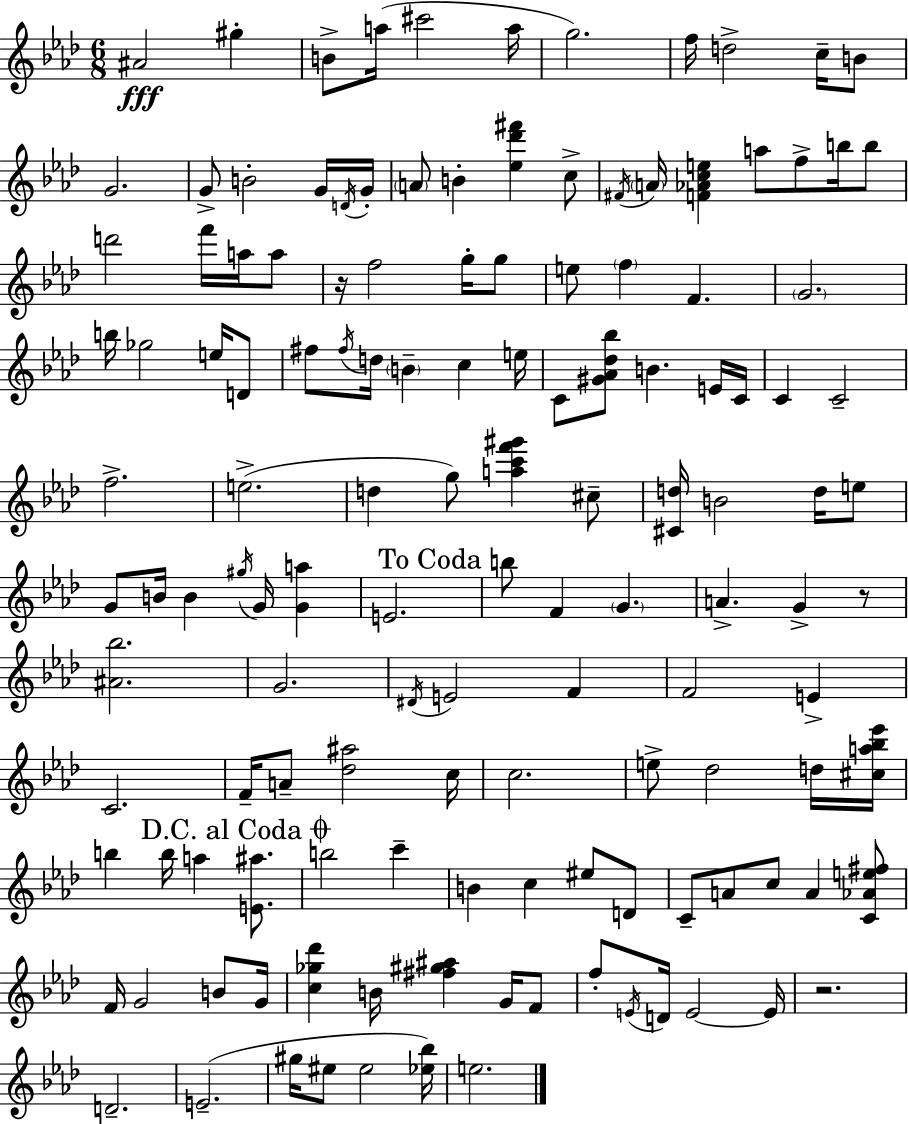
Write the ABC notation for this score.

X:1
T:
M:6/8
L:1/8
K:Fm
!fff!^A4 .^g2 | !accent!=B (=a/2 ^c'4 =a/2 | g6) | f/2 !accent!=d4 !tenuto!c/2 =B |
G6 | !accent!G .=B4 G/2 {/=D/2} .G/2 | =A .=B2 [ed'^f']2 !accent!c | {/^F/2} =A/2 [=F_Ac=e]2 =a !accent!=f =b/2 =b |
=d'4 f'/2 =a/2 =a | z/2 f4 .g/2 g | =e f2 F3 | G6 |
=b/2 _g4 =e/2 =D | ^f {/^f/2} =d/2 !tenuto!=B2 c2 =e/2 | C [^GAdb] =B3 =E/2 C/2 | C2 !tenuto!C4 |
!accent!f6 | (!accent!=e6 | =d2 g) [=ac'f'^g']2 !tenuto!^c | [^C=d]/2 =B4 =d/2 =e |
G =B/2 =B2 {/^g/2} =G/2 [=G=a]2 | =E6 "^To Coda"| =b F2 G3 | !accent!=A3 !accent!G2 z |
[^Ab]6 | G6 | {/^D/2} =E4 F2 | F4 !accent!=E2 |
C6 | !tenuto!F/2 !tenuto!=A [d^a]4 c/2 | c6 | !accent!=e d4 =d/2 [^c=ab_e']/2 |
=b2 =b/2 =a2 [=E^a]3/2 "^D.C. al Coda"| !coda!=b4 !tenuto!c'2 | =B2 c2 ^e =D | !tenuto!C =A c =A2 [C_A=e^f] |
F/2 G4 =B G/2 | [c_gd']2 =B/2 [^f^g^a]2 =G/2 =F | .f {/=E/2} =D/2 =E4- =E/2 | z6 |
!tenuto!=D6 | (!tenuto!=E6 | ^g/2 ^e ^e4 [_eb]/2) | =e6 |]